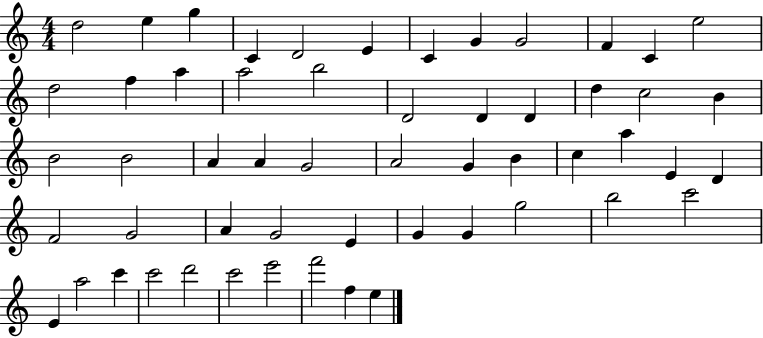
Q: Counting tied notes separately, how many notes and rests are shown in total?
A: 55